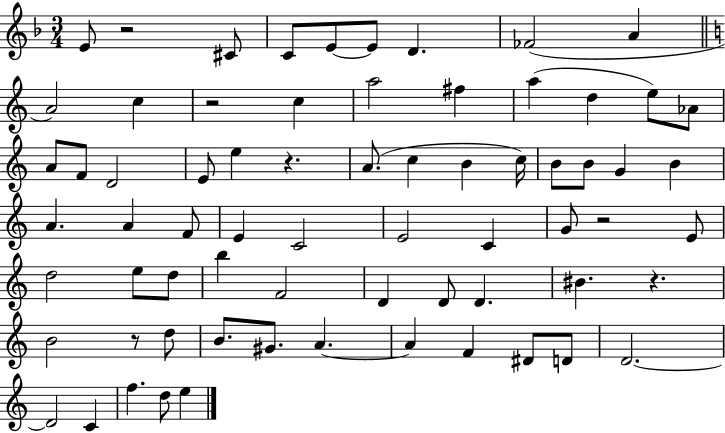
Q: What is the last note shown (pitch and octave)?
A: E5